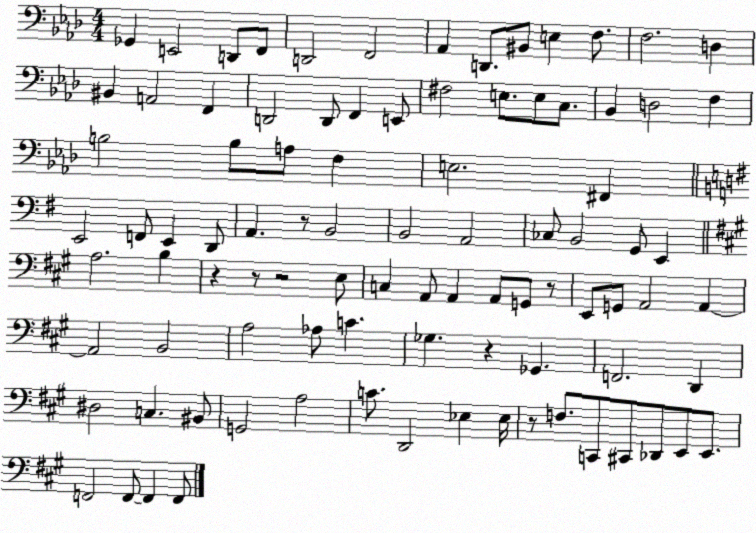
X:1
T:
M:4/4
L:1/8
K:Ab clef=bass
_G,,2 =E,,4 =D,, F,, | =D,,4 F,,4 | A,,2 =D,,3/2 ^B,, =E,2 F,3/2 | F,6 =D,2 |
^B,,2 =A,,4 F,,2 | =D,,4 =D,, F,,2 =E,, | ^F,4 =E,3/2 =E, C,3/2 | B,,2 =D,4 F,2 |
=B,4 =B, =A, F,2 | =E,6 ^F,,2 ||
K:Em clef=bass
E,,4 =F,, E,,2 D,, | A,,3 z B,,4 | B,,4 A,,4 | _C, B,,4 G,, E,,2 ||
K:A clef=bass
A,6 B,2 | z2 z z4 E, | =C,2 A,, A,,2 A,, =G,, z | E,, =G,, A,,4 A,,2- |
A,,4 B,,4 | A,4 _A, =C3 | _G,3 z2 _G,,3 | =F,,6 D,,2 |
^D,4 =C,3 ^B,, | =G,,4 A,4 | =C3/2 D,,4 _E,2 _E,/2 | z =F,3/2 =C,, ^C,, _D,, E,, E,,3/2 |
=F,,4 =F,,- =F,,2 =F,, |]